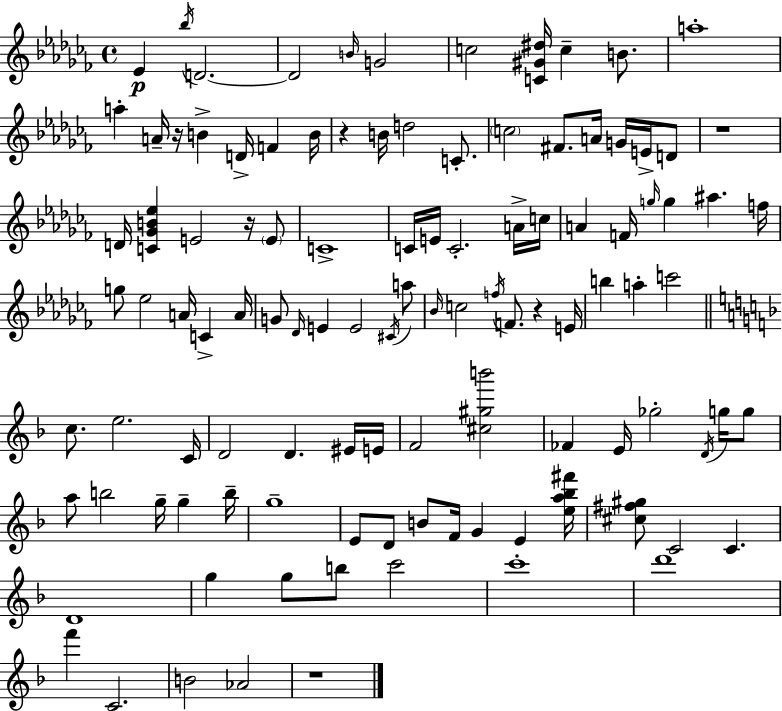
Eb4/q {Bb5/s} D4/h. D4/h {B4/s} G4/h C5/h [C4,G#4,D#5]/s C5/q B4/e. A5/w A5/q A4/s R/s B4/q D4/s F4/q B4/s R/q B4/s D5/h C4/e. C5/h F#4/e. A4/s G4/s E4/s D4/e R/w D4/s [C4,Gb4,B4,Eb5]/q E4/h R/s E4/e C4/w C4/s E4/s C4/h. A4/s C5/s A4/q F4/s {G5/s} G5/q A#5/q. F5/s G5/e Eb5/h A4/s C4/q A4/s G4/e {Db4/s} E4/q E4/h {C#4/s} A5/e {Bb4/s} C5/h {F5/s} F4/e. R/q E4/s B5/q A5/q C6/h C5/e. E5/h. C4/s D4/h D4/q. E#4/s E4/s F4/h [C#5,G#5,B6]/h Fb4/q E4/s Gb5/h {D4/s} G5/s G5/e A5/e B5/h G5/s G5/q B5/s G5/w E4/e D4/e B4/e F4/s G4/q E4/q [E5,A5,Bb5,F#6]/s [C#5,F#5,G#5]/e C4/h C4/q. D4/w G5/q G5/e B5/e C6/h C6/w D6/w F6/q C4/h. B4/h Ab4/h R/w